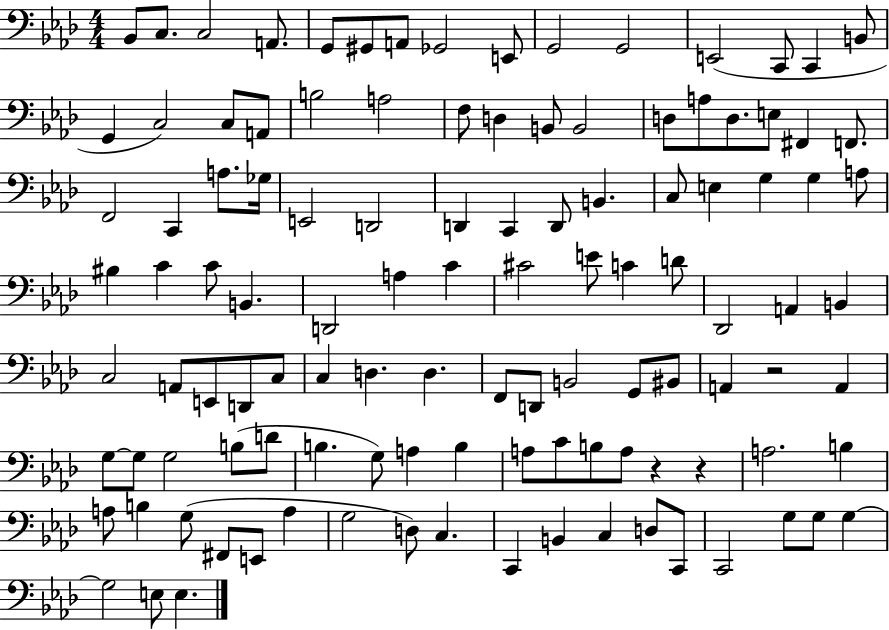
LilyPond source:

{
  \clef bass
  \numericTimeSignature
  \time 4/4
  \key aes \major
  bes,8 c8. c2 a,8. | g,8 gis,8 a,8 ges,2 e,8 | g,2 g,2 | e,2( c,8 c,4 b,8 | \break g,4 c2) c8 a,8 | b2 a2 | f8 d4 b,8 b,2 | d8 a8 d8. e8 fis,4 f,8. | \break f,2 c,4 a8. ges16 | e,2 d,2 | d,4 c,4 d,8 b,4. | c8 e4 g4 g4 a8 | \break bis4 c'4 c'8 b,4. | d,2 a4 c'4 | cis'2 e'8 c'4 d'8 | des,2 a,4 b,4 | \break c2 a,8 e,8 d,8 c8 | c4 d4. d4. | f,8 d,8 b,2 g,8 bis,8 | a,4 r2 a,4 | \break g8~ g8 g2 b8( d'8 | b4. g8) a4 b4 | a8 c'8 b8 a8 r4 r4 | a2. b4 | \break a8 b4 g8( fis,8 e,8 a4 | g2 d8) c4. | c,4 b,4 c4 d8 c,8 | c,2 g8 g8 g4~ | \break g2 e8 e4. | \bar "|."
}